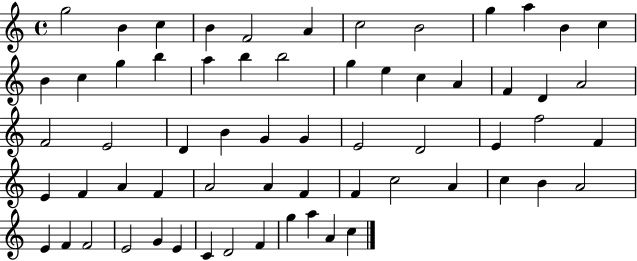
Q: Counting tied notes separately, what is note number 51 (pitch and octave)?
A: E4